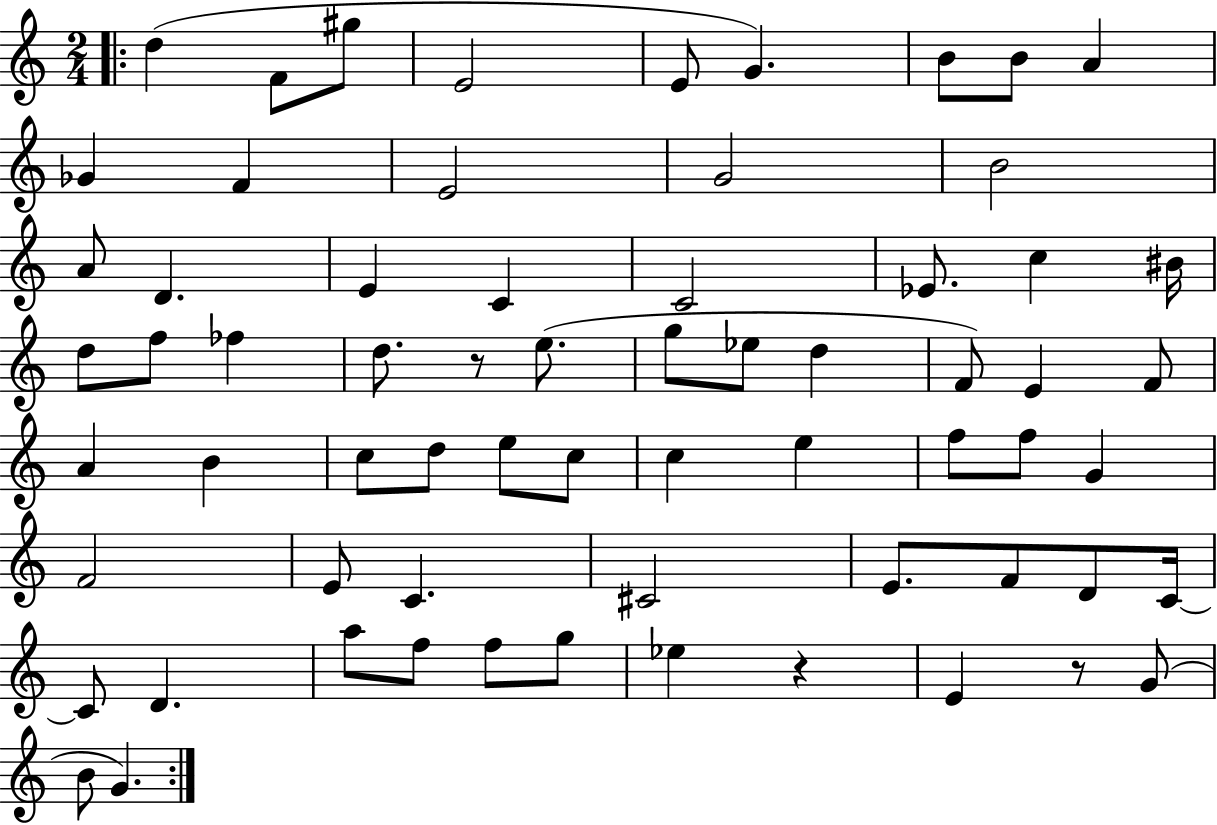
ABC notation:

X:1
T:
M:2/4
L:1/8
K:C
|: (d2 F ^g | E4 | E G3) | B B A2 |
_G2 F2 | E4 | G4 | B4 |
A D3 | E2 C2 | C4 | _E3/2 c2 ^B/2 |
d f _f2 | d3/2 z (e3/2 | g _e d2 | F) E2 F |
A2 B2 | c d e c | c2 e2 | f f G2 |
F4 | E C3 | ^C4 | E3/2 F D C/2- |
C D3 | a f f g | _e2 z2 | E2 z (G |
B G3) :|